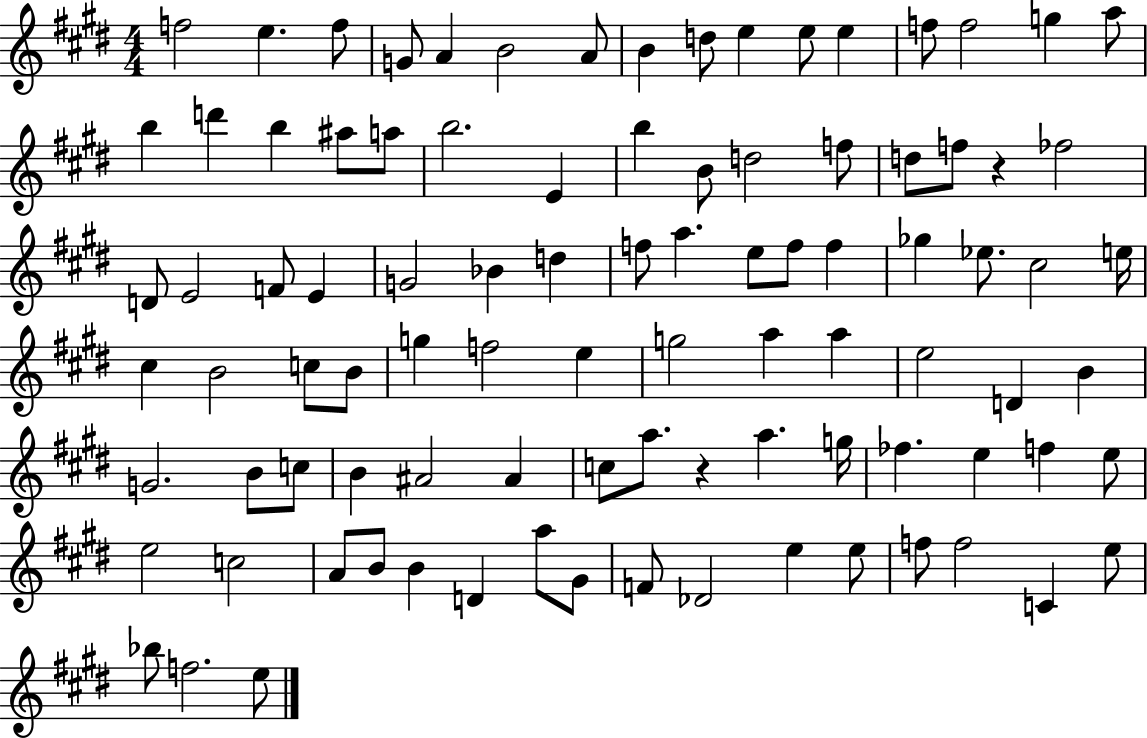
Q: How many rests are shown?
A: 2